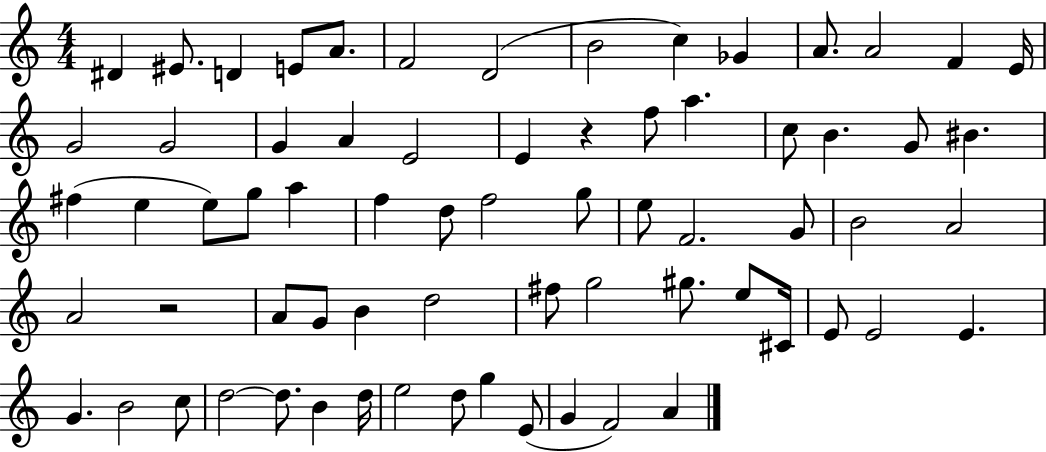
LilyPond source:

{
  \clef treble
  \numericTimeSignature
  \time 4/4
  \key c \major
  dis'4 eis'8. d'4 e'8 a'8. | f'2 d'2( | b'2 c''4) ges'4 | a'8. a'2 f'4 e'16 | \break g'2 g'2 | g'4 a'4 e'2 | e'4 r4 f''8 a''4. | c''8 b'4. g'8 bis'4. | \break fis''4( e''4 e''8) g''8 a''4 | f''4 d''8 f''2 g''8 | e''8 f'2. g'8 | b'2 a'2 | \break a'2 r2 | a'8 g'8 b'4 d''2 | fis''8 g''2 gis''8. e''8 cis'16 | e'8 e'2 e'4. | \break g'4. b'2 c''8 | d''2~ d''8. b'4 d''16 | e''2 d''8 g''4 e'8( | g'4 f'2) a'4 | \break \bar "|."
}